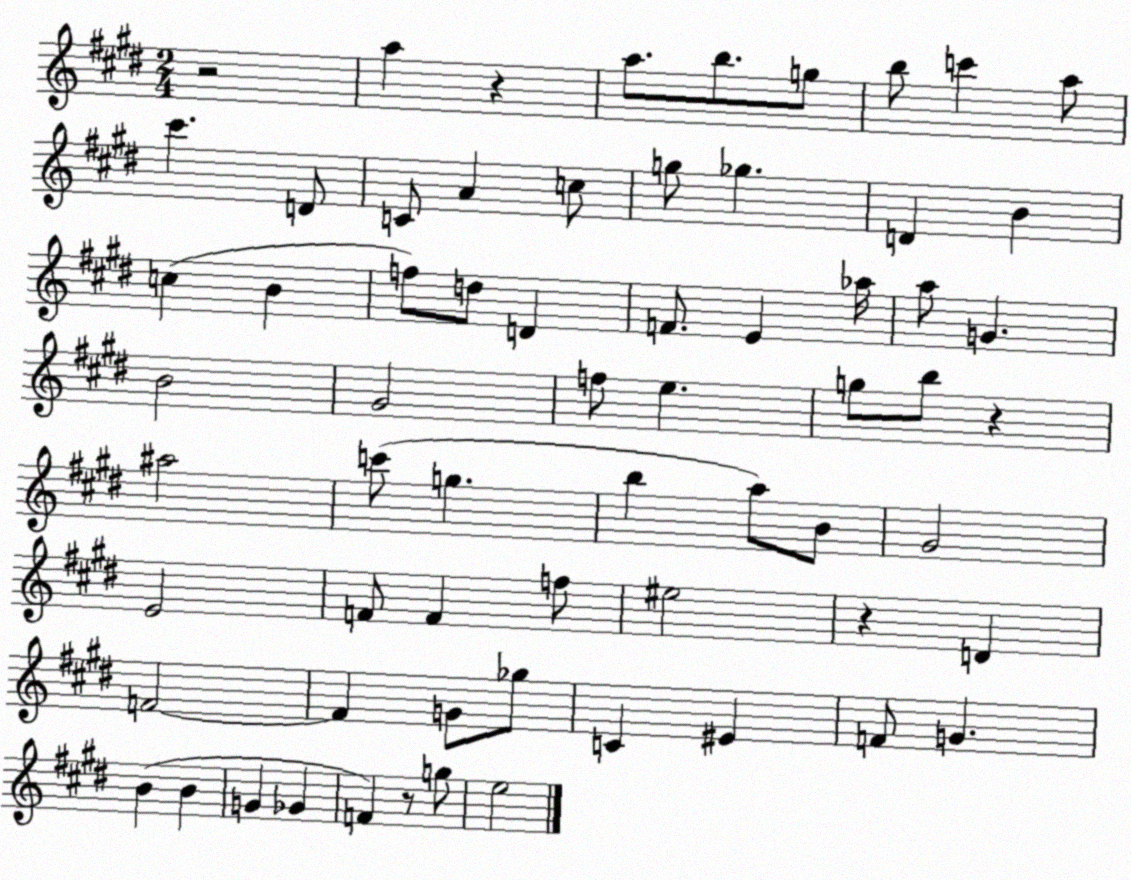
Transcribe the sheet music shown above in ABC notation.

X:1
T:
M:2/4
L:1/8
K:E
z4 | a2 z2 | a3/2 b3/2 =g | b =c'2 a |
c'3 =D | =C A2 =c | =g _g3 | =D2 B2 |
(=c2 B2 | =f) =d =D2 | =F3/2 E2 _a/2 | a =G3 |
B4 | G4 | =f e3 | =g b z2 |
^a4 | (=c' =g3 | b2 a) B | G4 |
E4 | =F =F2 =f | ^e4 | z2 =D2 |
=F4- | =F2 =G _g | =C2 ^E2 | =F =G3 |
(B2 B2 | =G2 _G2 | =F2) z =g | e4 |]